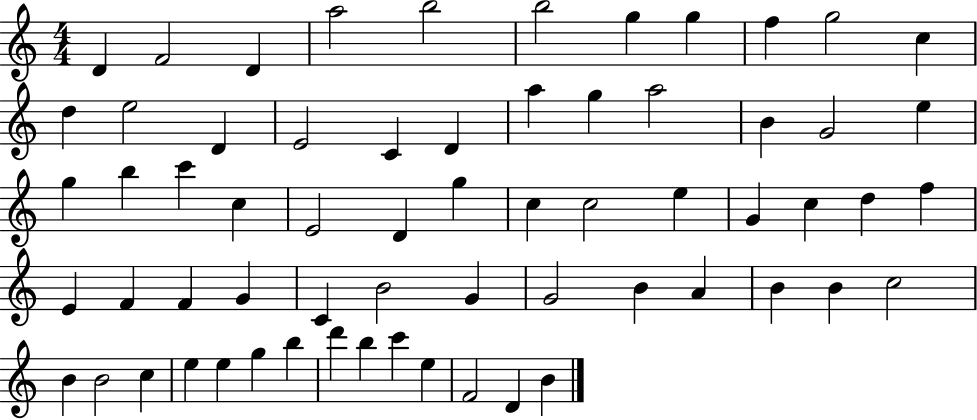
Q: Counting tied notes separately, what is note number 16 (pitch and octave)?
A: C4